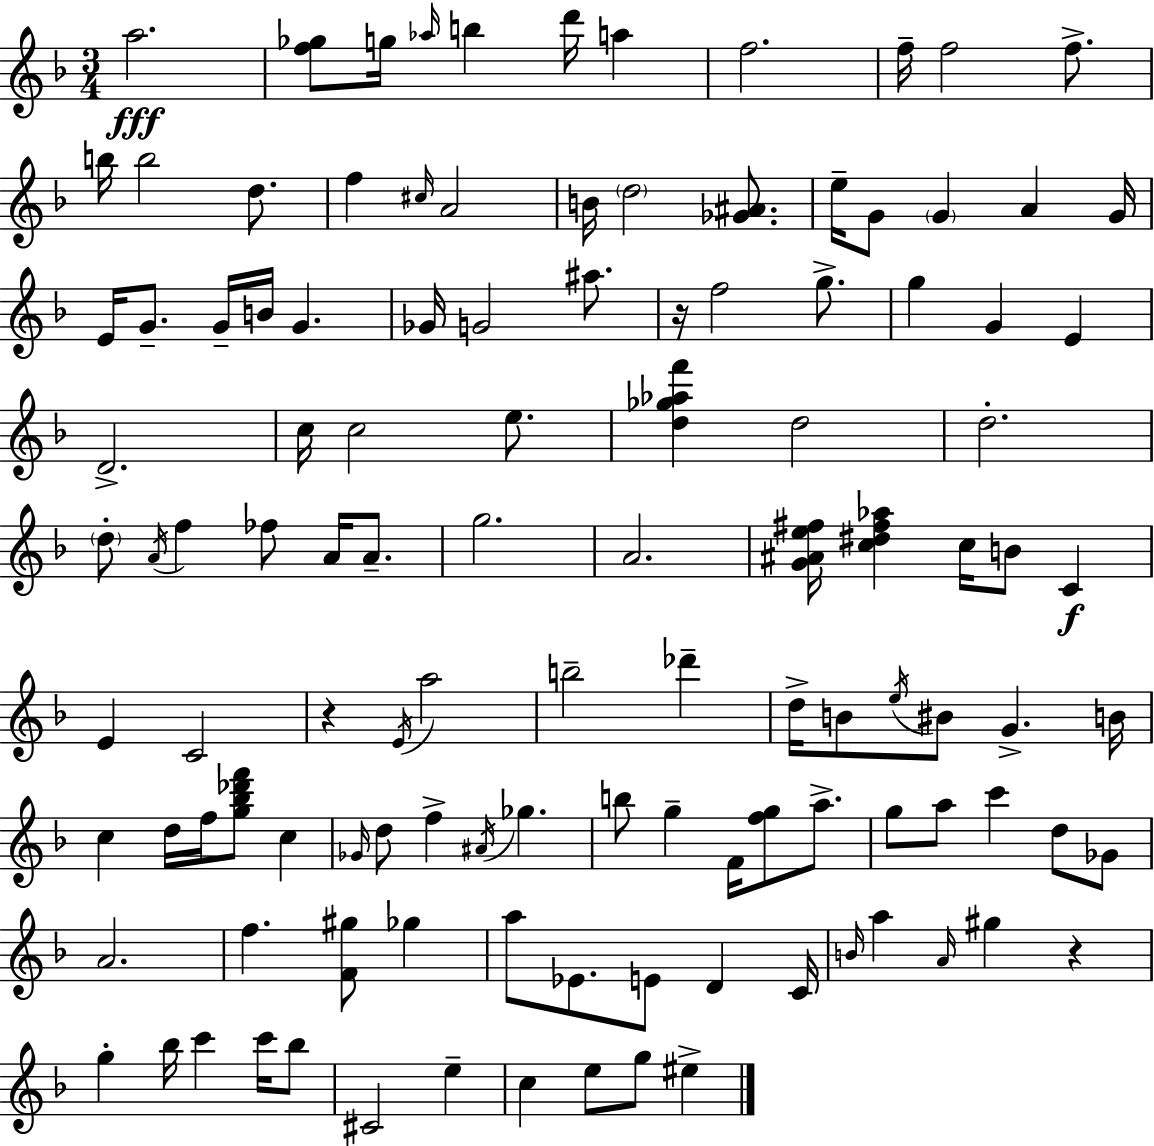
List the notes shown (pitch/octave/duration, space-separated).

A5/h. [F5,Gb5]/e G5/s {Ab5/s} B5/q D6/s A5/q F5/h. F5/s F5/h F5/e. B5/s B5/h D5/e. F5/q {C#5/s} A4/h B4/s D5/h [Gb4,A#4]/e. E5/s G4/e G4/q A4/q G4/s E4/s G4/e. G4/s B4/s G4/q. Gb4/s G4/h A#5/e. R/s F5/h G5/e. G5/q G4/q E4/q D4/h. C5/s C5/h E5/e. [D5,Gb5,Ab5,F6]/q D5/h D5/h. D5/e {A4/s} F5/q Fb5/e A4/s A4/e. G5/h. A4/h. [G4,A#4,E5,F#5]/s [C5,D#5,F#5,Ab5]/q C5/s B4/e C4/q E4/q C4/h R/q {E4/s} A5/h B5/h Db6/q D5/s B4/e {E5/s} B#4/e G4/q. B4/s C5/q D5/s F5/s [G5,Bb5,Db6,F6]/e C5/q {Gb4/s} D5/e F5/q {A#4/s} Gb5/q. B5/e G5/q F4/s [F5,G5]/e A5/e. G5/e A5/e C6/q D5/e Gb4/e A4/h. F5/q. [F4,G#5]/e Gb5/q A5/e Eb4/e. E4/e D4/q C4/s {B4/s} A5/q {A4/s} G#5/q R/q G5/q Bb5/s C6/q C6/s Bb5/e C#4/h E5/q C5/q E5/e G5/e E#5/q